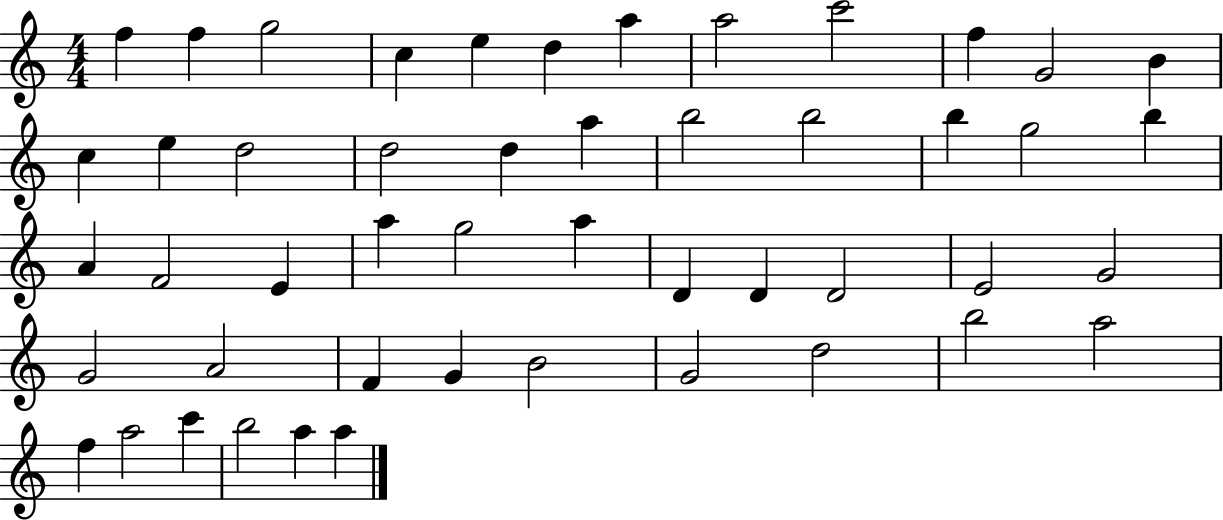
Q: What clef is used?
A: treble